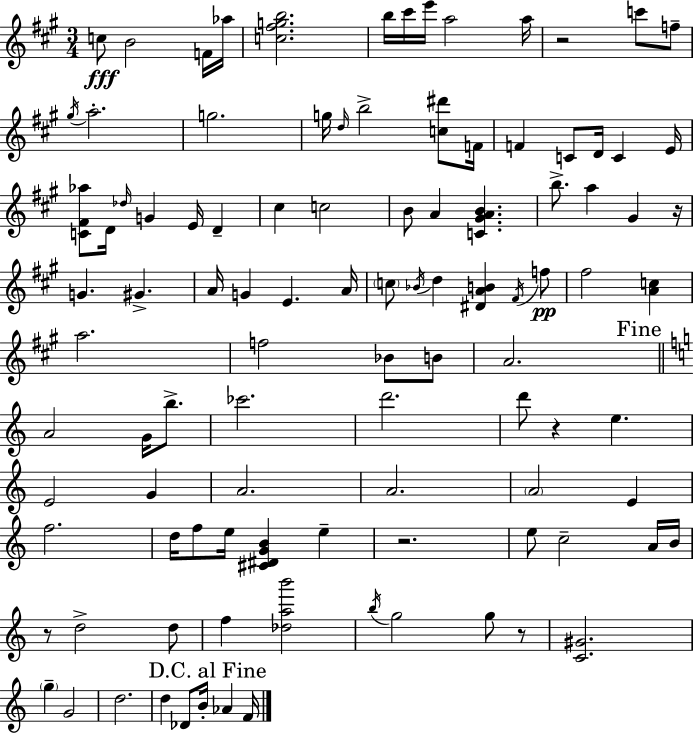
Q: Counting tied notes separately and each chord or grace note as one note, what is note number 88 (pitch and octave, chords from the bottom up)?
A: G5